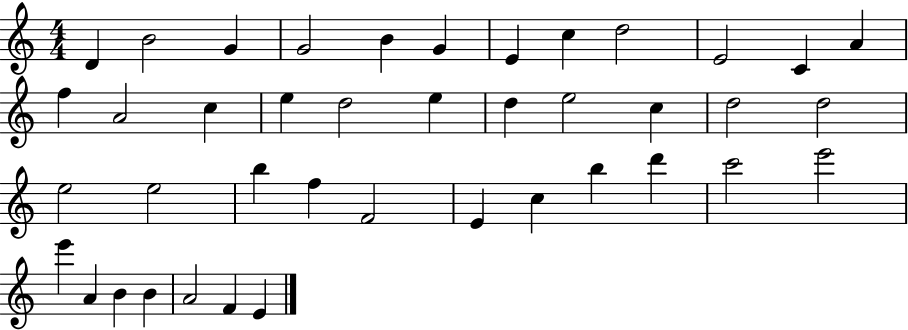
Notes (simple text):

D4/q B4/h G4/q G4/h B4/q G4/q E4/q C5/q D5/h E4/h C4/q A4/q F5/q A4/h C5/q E5/q D5/h E5/q D5/q E5/h C5/q D5/h D5/h E5/h E5/h B5/q F5/q F4/h E4/q C5/q B5/q D6/q C6/h E6/h E6/q A4/q B4/q B4/q A4/h F4/q E4/q